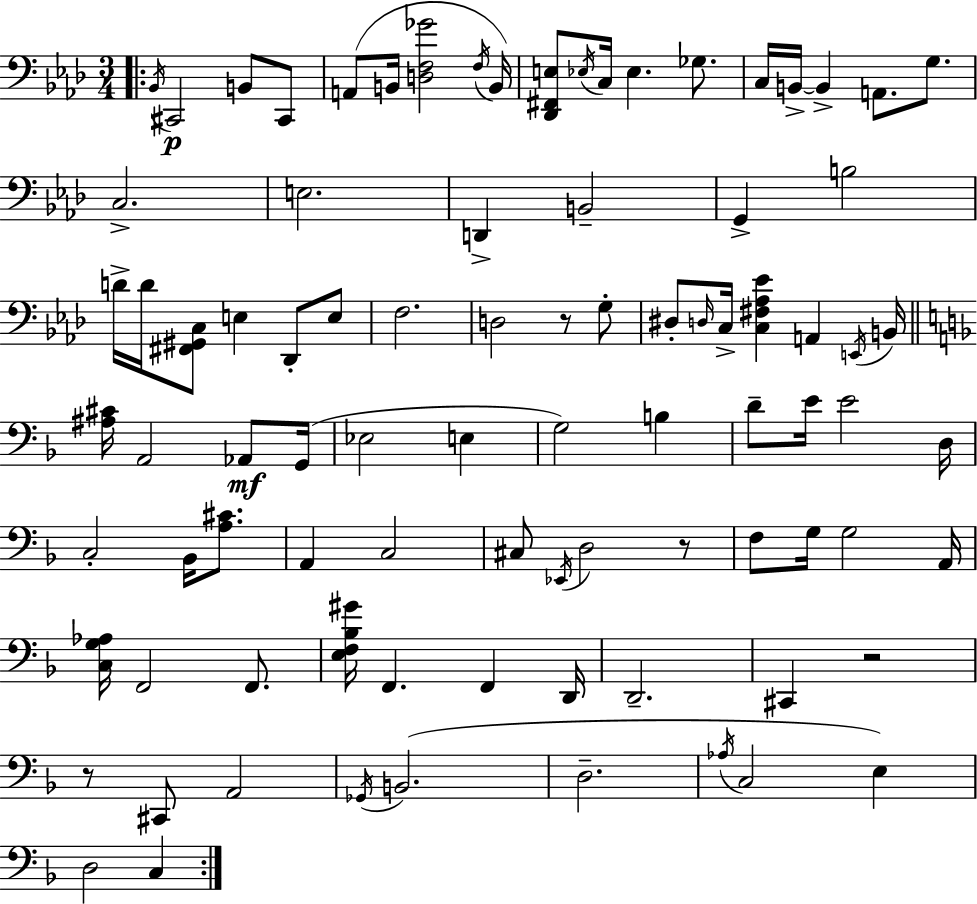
X:1
T:
M:3/4
L:1/8
K:Fm clef=bass
|: {/B,,/2} !p!^C,,4 =B,, ^C,, | (=A,, =B,,/2 [=D,F,_G]4 {/F,/2} =B,,/2) | [D,,^F,,=E,] {/_E,/2} C,/2 _E,3 _G,3/2 | C,/2 !accent!=B,,/2- !accent!=B,,2 =A,,3/2 G,3/2 |
!accent!C,6 | =E,6 | !accent!=D,,2 !tenuto!=B,,4 | !accent!G,,2 =B,4 |
!accent!=D/2 =D/2 [^F,,^G,,C,] =E,2 ._D,, =E, | F,6 | =D,4 z .G, | .^D, {=D,/2} !accent!C,/2 [C,^F,A,E]2 =A,,2 {/=E,,/2} =B,,/2 ||
K:F clef=bass
[^A,^C]/2 =A,,4 !mf!_A,, (G,,/2 | _E,4 =E,2 | G,4) =B,2 | !tenuto!D E/2 E4 D,/2 |
.C,4 B,,/2 [A,^C]3/2 | A,,2 C,4 | ^C, {/_E,,/2} D,4 z | F, G,/2 G,4 A,,/2 |
[C,G,_A,]/2 F,,4 F,,3/2 | [E,F,B,^G]/2 F,,3 F,,2 D,,/2 | !tenuto!D,,6 | ^C,,2 z4 |
z ^C,, A,,4 | {/_G,,/2} (=B,,6 | !tenuto!D,6 | {/_A,/2} C,4 E,2) |
D,4 C,2 :|